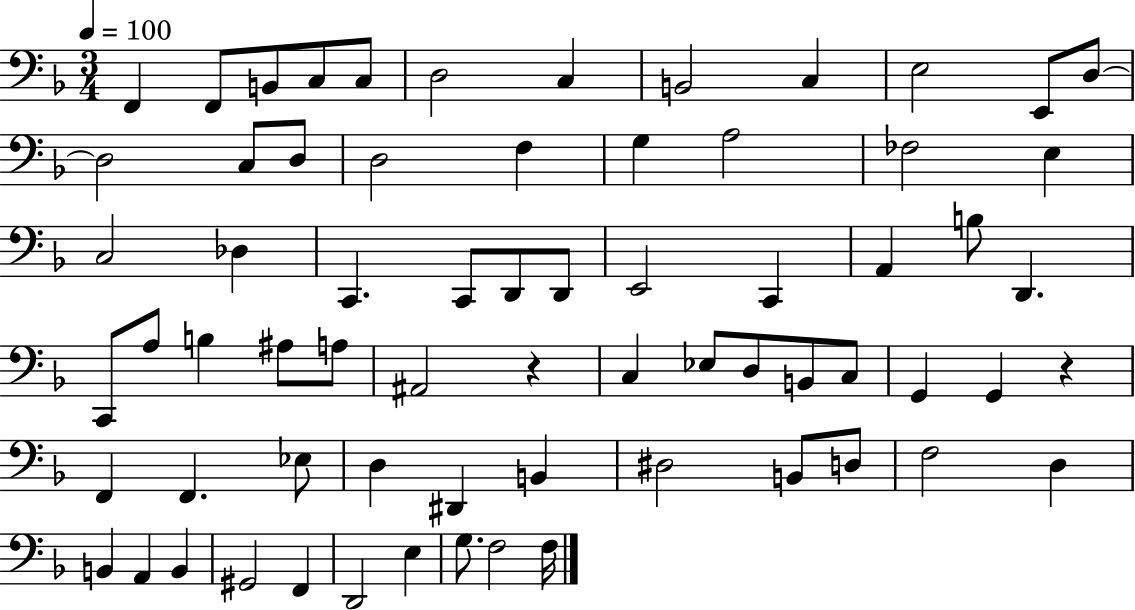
{
  \clef bass
  \numericTimeSignature
  \time 3/4
  \key f \major
  \tempo 4 = 100
  f,4 f,8 b,8 c8 c8 | d2 c4 | b,2 c4 | e2 e,8 d8~ | \break d2 c8 d8 | d2 f4 | g4 a2 | fes2 e4 | \break c2 des4 | c,4. c,8 d,8 d,8 | e,2 c,4 | a,4 b8 d,4. | \break c,8 a8 b4 ais8 a8 | ais,2 r4 | c4 ees8 d8 b,8 c8 | g,4 g,4 r4 | \break f,4 f,4. ees8 | d4 dis,4 b,4 | dis2 b,8 d8 | f2 d4 | \break b,4 a,4 b,4 | gis,2 f,4 | d,2 e4 | g8. f2 f16 | \break \bar "|."
}